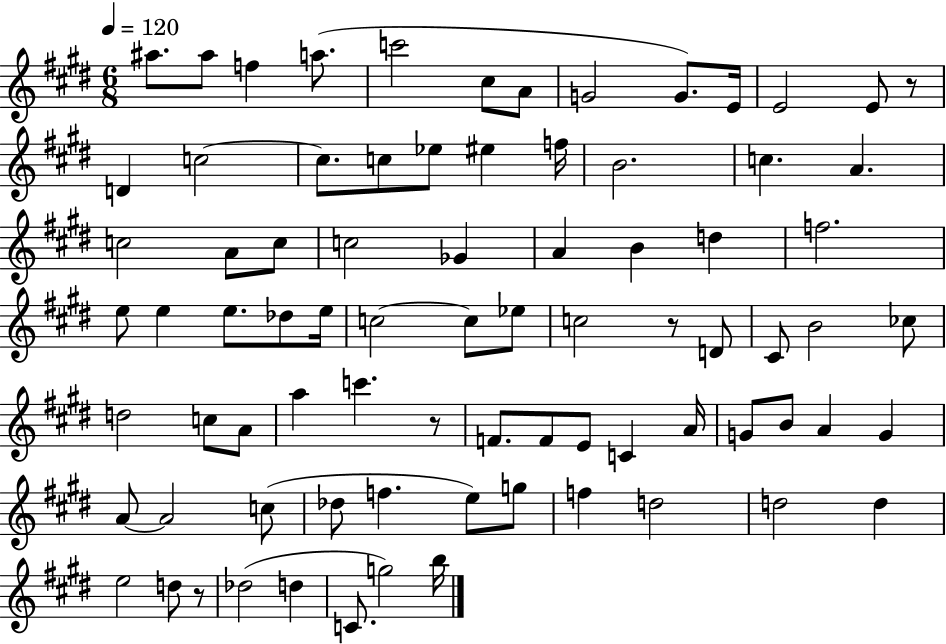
X:1
T:
M:6/8
L:1/8
Q:1/4=120
K:E
^a3/2 ^a =f2 (=a3/2 | =c'4 ^c A | =G4 =G3/2) E/2 | E4 E z |
=D2 =c4- | =c3/2 =c _e ^e2 =f/2 | B6 | =c3 A3 |
=c4 A =c | =c4 _G2 | A2 B2 =d2 | =f6 |
e e2 e3/2 _d e/2 | =c4- =c _e | =c4 z =D | C B4 _c |
=d4 =c A | a2 =c'3 z | =F3/2 =F E =C2 A/2 | =G B A2 =G2 |
A- A4 (=c | _d =f3 e) =g | =f2 =d4 | =d4 =d2 |
e4 =d z | (_d4 =d2 | =C3/2 =g4) b/2 |]